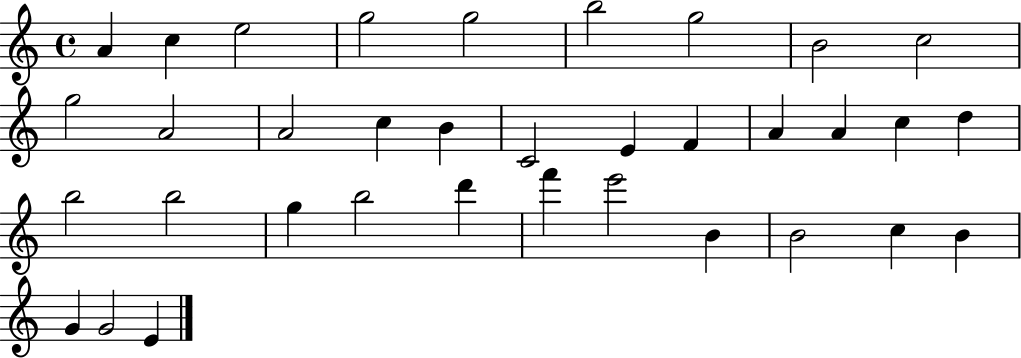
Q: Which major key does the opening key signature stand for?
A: C major